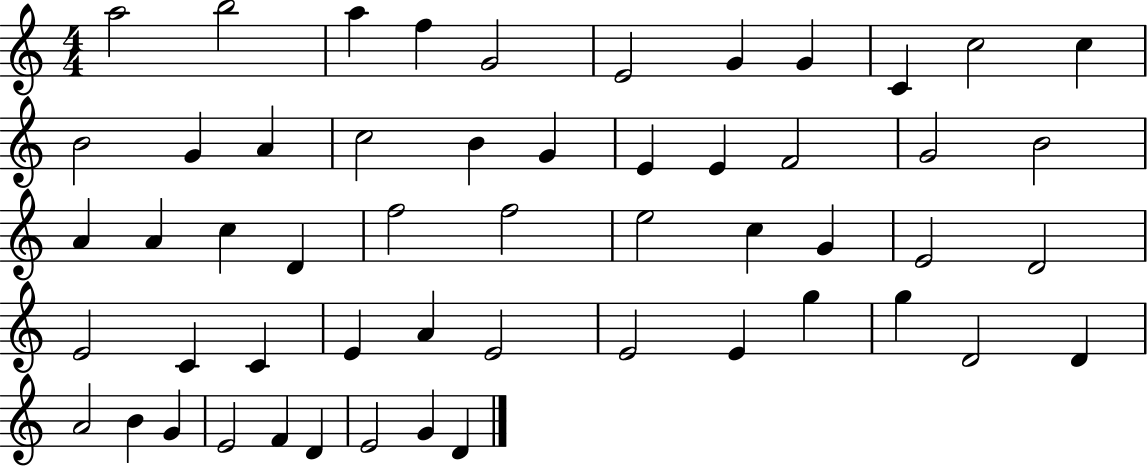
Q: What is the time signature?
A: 4/4